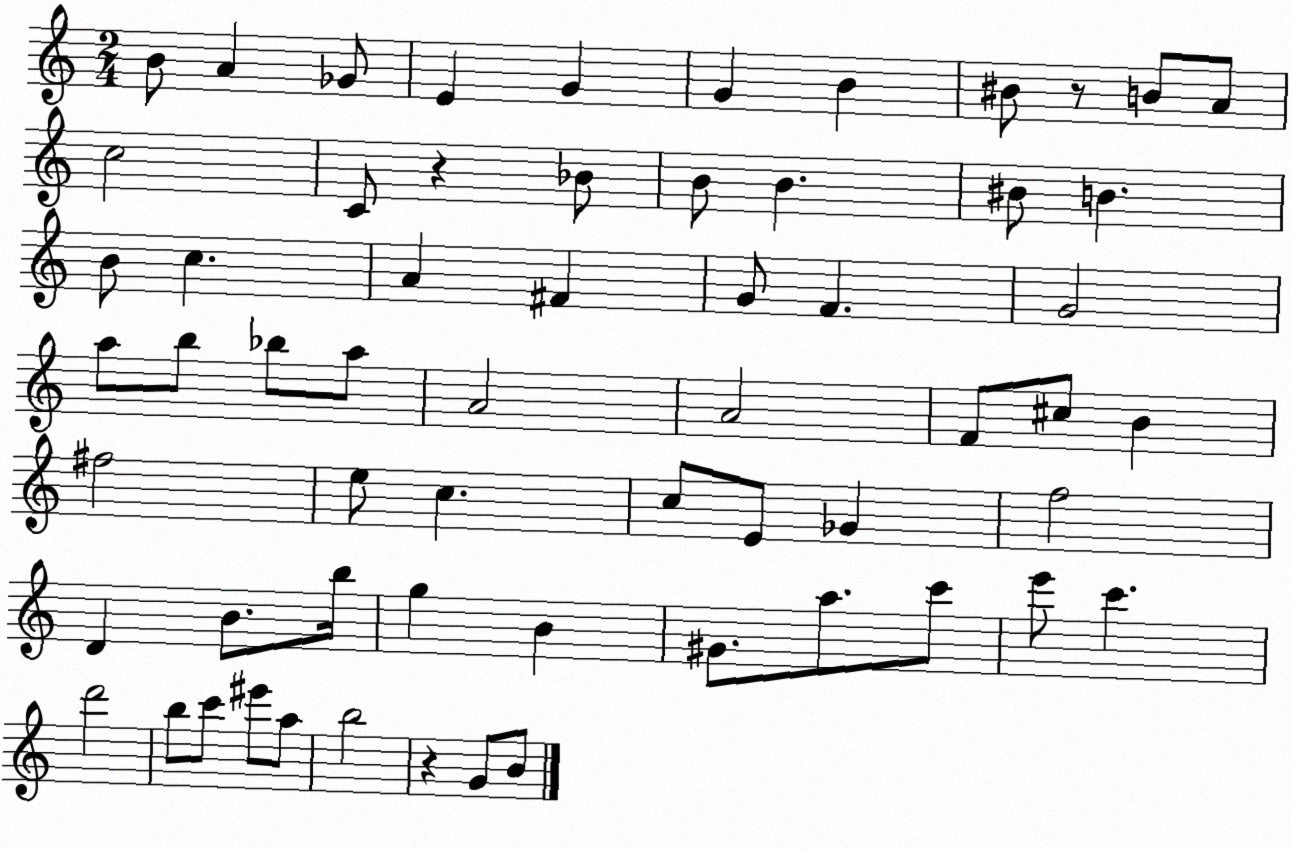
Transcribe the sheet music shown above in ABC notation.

X:1
T:
M:2/4
L:1/8
K:C
B A2 _G | E2 G2 | G2 B2 | ^B z =B A |
c4 | C z2 _B | B B3 | ^B =B3 |
B c3 | A2 ^F2 | G F3 | G4 |
a b _b a | A4 | A4 | F ^c B2 |
^f4 | e c3 | c E _G2 | f4 |
D2 B3/2 b/2 | g2 B2 | ^G3/2 a3/2 c' | e' c'3 |
d'4 | b c' ^e' a | b4 | z2 G B |]